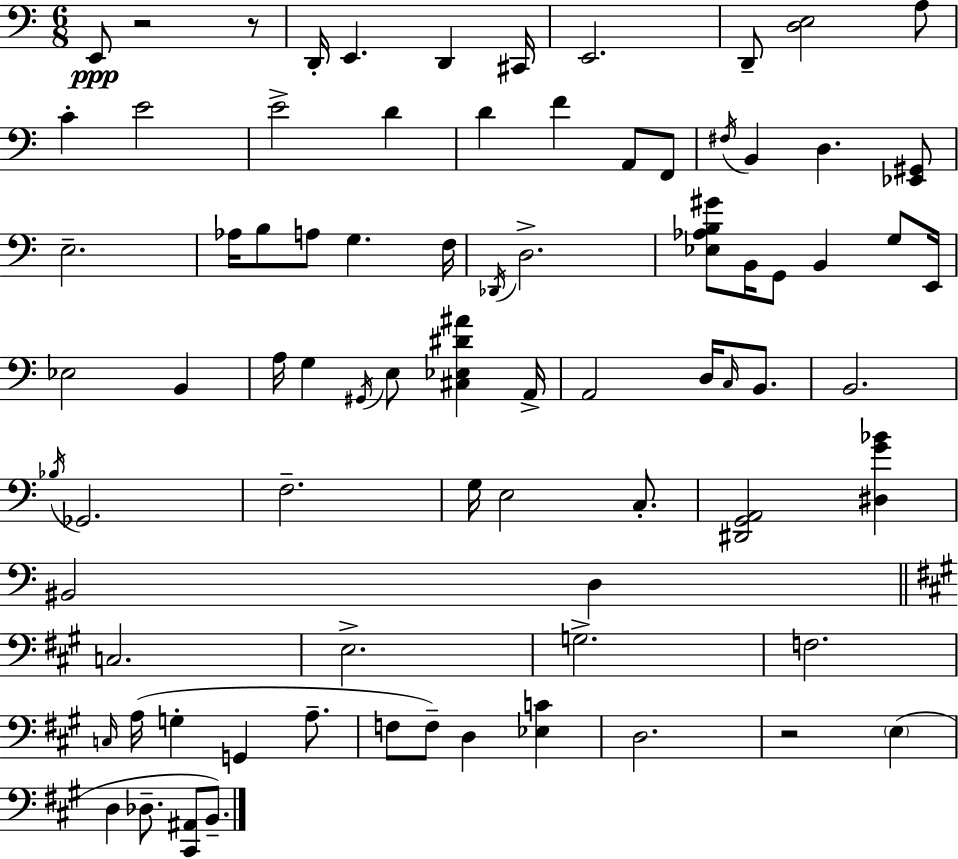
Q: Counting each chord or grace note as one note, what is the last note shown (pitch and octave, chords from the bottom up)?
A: B2